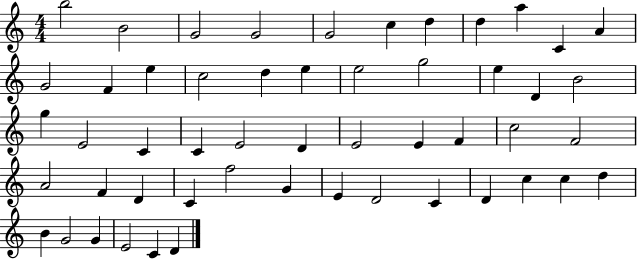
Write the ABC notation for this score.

X:1
T:
M:4/4
L:1/8
K:C
b4 B4 | G4 G4 | G4 c2 d2 | d2 a2 C2 A2 |
G4 F2 e2 | c4 d2 e2 | e4 g4 | e2 D2 B4 |
g2 E4 C2 | C2 E4 D2 | E4 E2 F2 | c4 F4 |
A4 F2 D2 | C2 f4 G2 | E2 D4 C2 | D2 c2 c2 d2 |
B2 G4 G2 | E4 C2 D2 |]